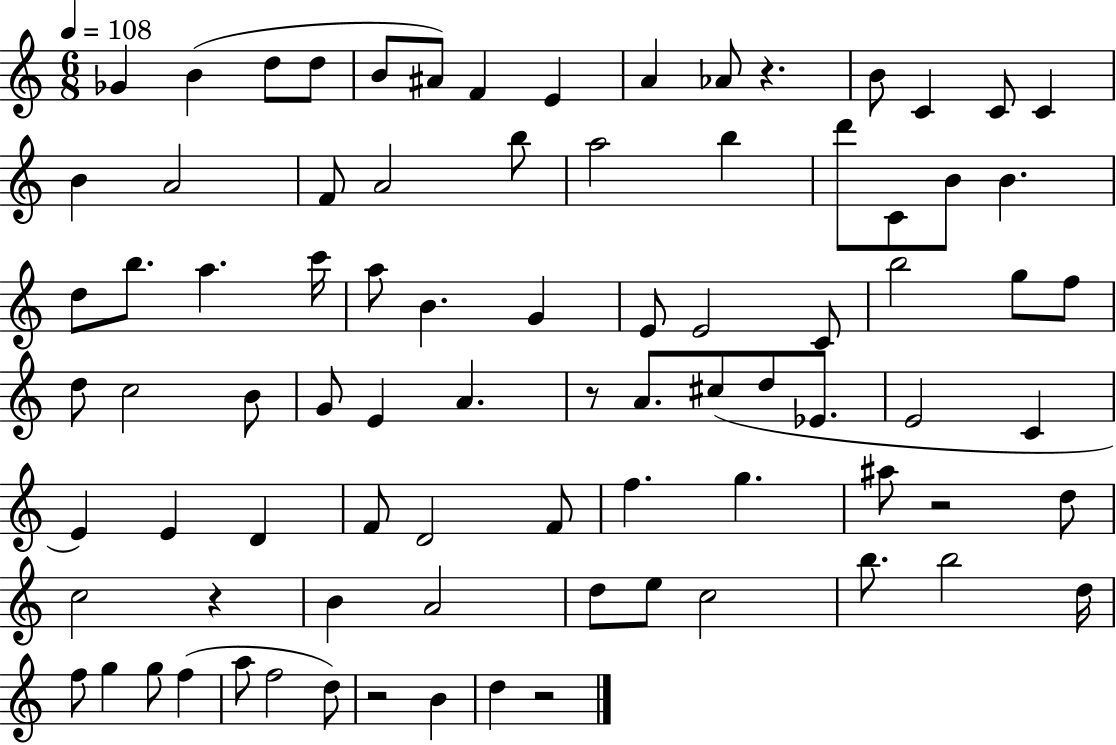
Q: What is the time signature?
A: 6/8